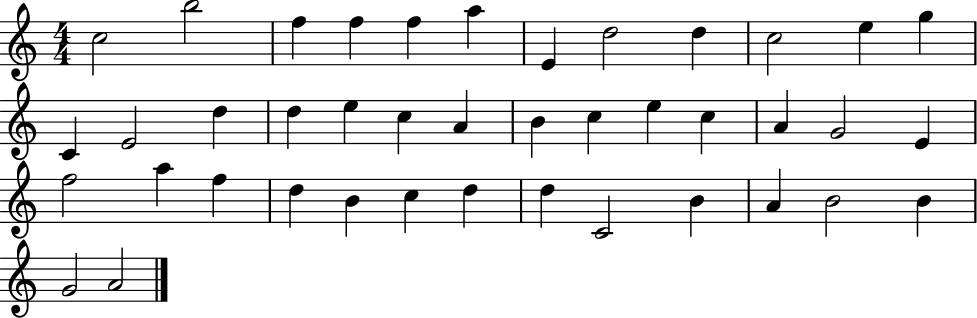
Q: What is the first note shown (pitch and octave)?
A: C5